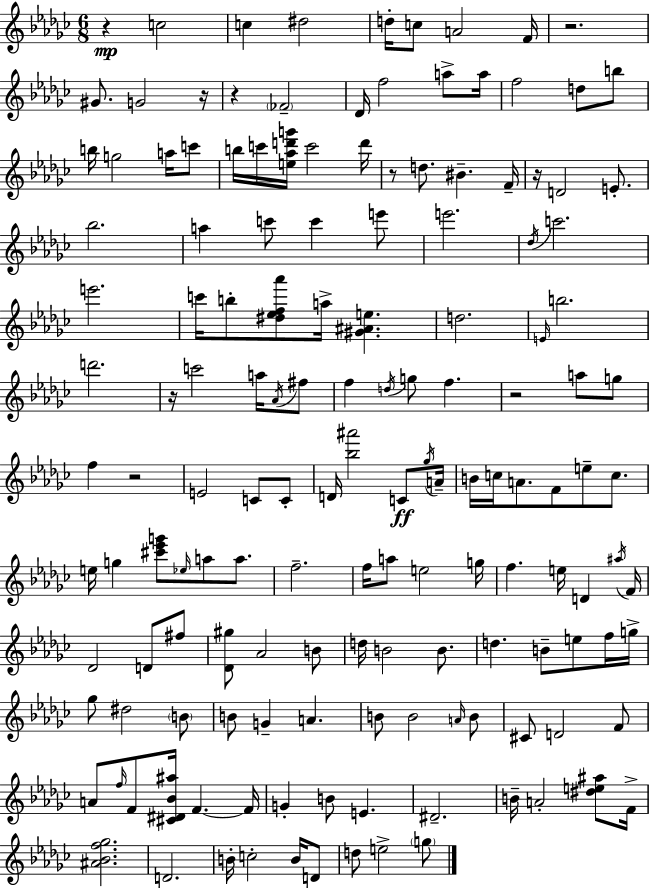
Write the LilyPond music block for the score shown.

{
  \clef treble
  \numericTimeSignature
  \time 6/8
  \key ees \minor
  r4\mp c''2 | c''4 dis''2 | d''16-. c''8 a'2 f'16 | r2. | \break gis'8. g'2 r16 | r4 \parenthesize fes'2-- | des'16 f''2 a''8-> a''16 | f''2 d''8 b''8 | \break b''16 g''2 a''16 c'''8 | b''16 c'''16 <e'' aes'' d''' g'''>16 c'''2 d'''16 | r8 d''8. bis'4.-- f'16-- | r16 d'2 e'8.-. | \break bes''2. | a''4 c'''8 c'''4 e'''8 | e'''2. | \acciaccatura { des''16 } c'''2. | \break e'''2. | c'''16 b''8-. <dis'' ees'' f'' aes'''>8 a''16-> <gis' ais' e''>4. | d''2. | \grace { e'16 } b''2. | \break d'''2. | r16 c'''2 a''16 \acciaccatura { aes'16 } fis''8 | f''4 \acciaccatura { d''16 } g''8 f''4. | r2 a''8 g''8 | \break f''4 r2 | e'2 c'8 c'8-. | d'16 <bes'' ais'''>2 c'8\ff \acciaccatura { ges''16 } a'16-- | b'16 c''16 a'8. f'8 e''8-- c''8. | \break e''16 g''4 <cis''' ees''' g'''>8 \grace { ees''16 } a''8 a''8. | f''2.-- | f''16 a''8 e''2 g''16 | f''4. e''16 d'4 \acciaccatura { ais''16 } f'16 | \break des'2 d'8 fis''8 | <des' gis''>8 aes'2 b'8 | d''16 b'2 b'8. | d''4. b'8-- e''8 f''16 g''16-> | \break ges''8 dis''2 \parenthesize b'8 | b'8 g'4-- a'4. | b'8 b'2 \grace { a'16 } b'8 | cis'8 d'2 f'8 | \break a'8 \grace { f''16 } f'8 <cis' dis' bes' ais''>16 f'4.~ f'16 | g'4-. b'8 e'4. | dis'2.-- | b'16-- a'2-. <dis'' e'' ais''>8 f'16-> | \break <ais' bes' f'' ges''>2. | d'2. | b'16-. c''2-. b'16 d'8 | d''8 e''2-> \parenthesize g''8 | \break \bar "|."
}